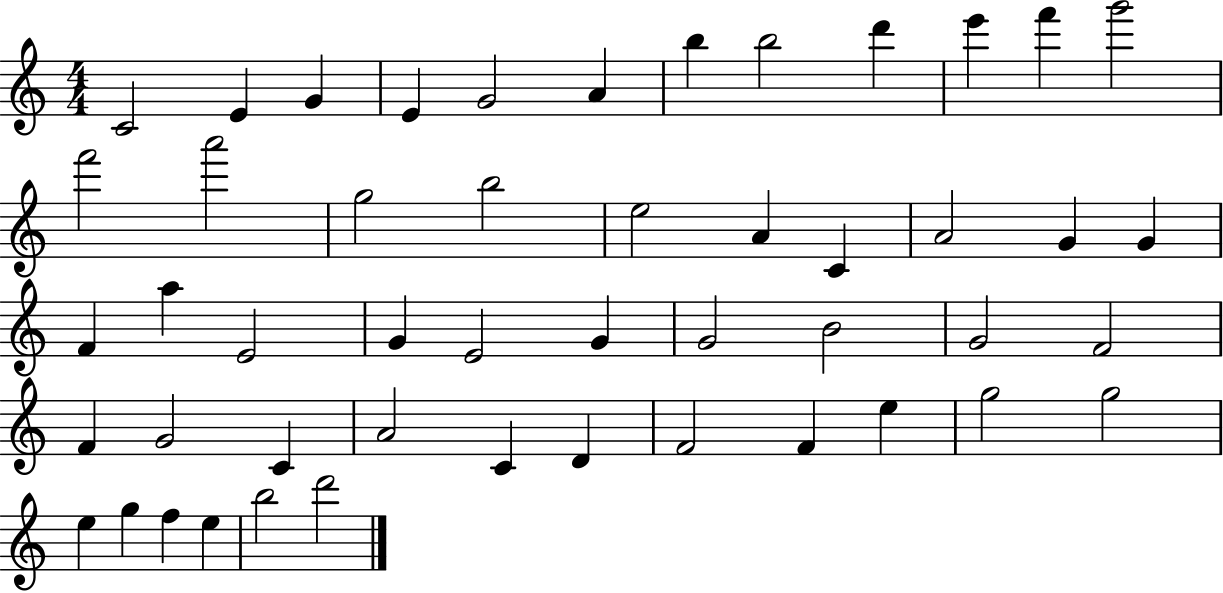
C4/h E4/q G4/q E4/q G4/h A4/q B5/q B5/h D6/q E6/q F6/q G6/h F6/h A6/h G5/h B5/h E5/h A4/q C4/q A4/h G4/q G4/q F4/q A5/q E4/h G4/q E4/h G4/q G4/h B4/h G4/h F4/h F4/q G4/h C4/q A4/h C4/q D4/q F4/h F4/q E5/q G5/h G5/h E5/q G5/q F5/q E5/q B5/h D6/h